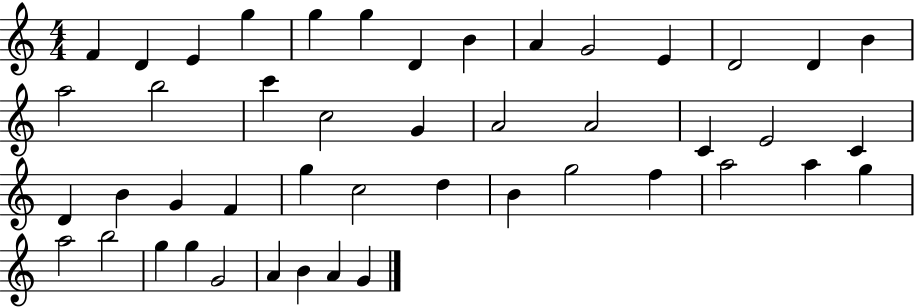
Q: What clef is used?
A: treble